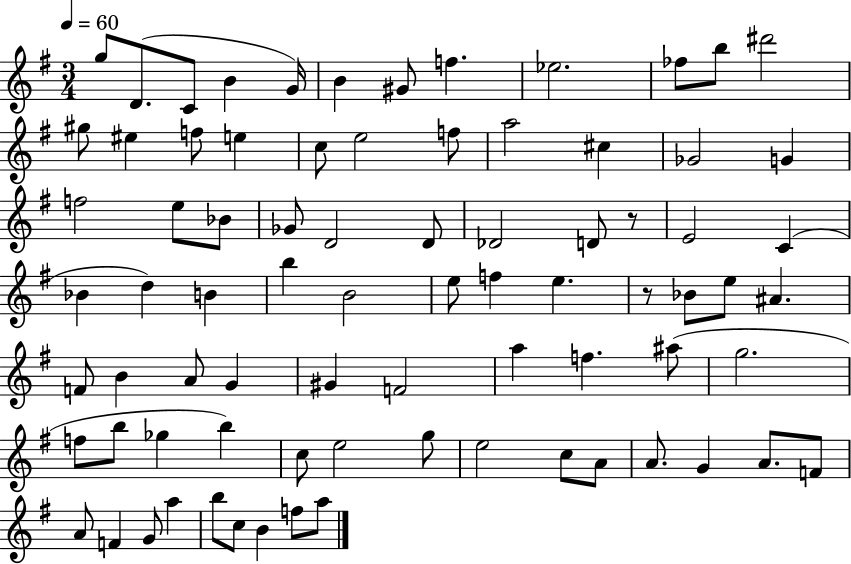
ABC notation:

X:1
T:
M:3/4
L:1/8
Q:1/4=60
K:G
g (D3/2 C B2 G/2) | B2 ^G =f3 | _e6 | _f b ^d'4 |
^g ^e2 =f =e2 | c e4 =f | a4 ^c2 | _G4 =G2 |
=f4 e _B | _G D4 D | _D4 =D z | E4 (C2 |
_B2 d2) =B2 | b2 B4 | e =f2 e3 | z _B e ^A3 |
=F B2 A G2 | ^G2 =F4 | a2 =f3 (^a | g6 |
=f b _g2 b2) | c e4 g | e4 c A | A3/2 G2 A3/2 =F |
A =F2 G a2 | b c B2 =f a |]